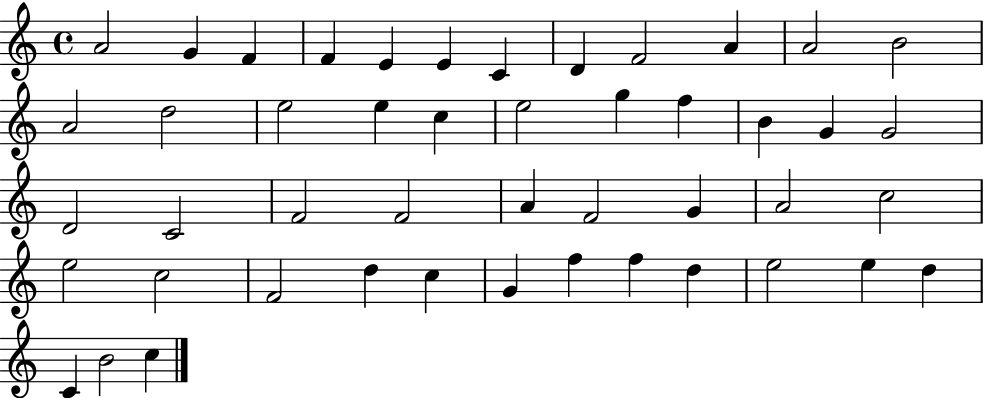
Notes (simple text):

A4/h G4/q F4/q F4/q E4/q E4/q C4/q D4/q F4/h A4/q A4/h B4/h A4/h D5/h E5/h E5/q C5/q E5/h G5/q F5/q B4/q G4/q G4/h D4/h C4/h F4/h F4/h A4/q F4/h G4/q A4/h C5/h E5/h C5/h F4/h D5/q C5/q G4/q F5/q F5/q D5/q E5/h E5/q D5/q C4/q B4/h C5/q